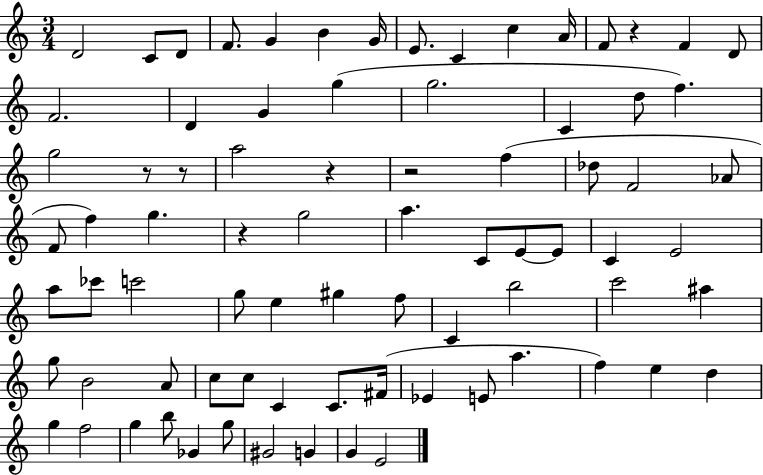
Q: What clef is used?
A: treble